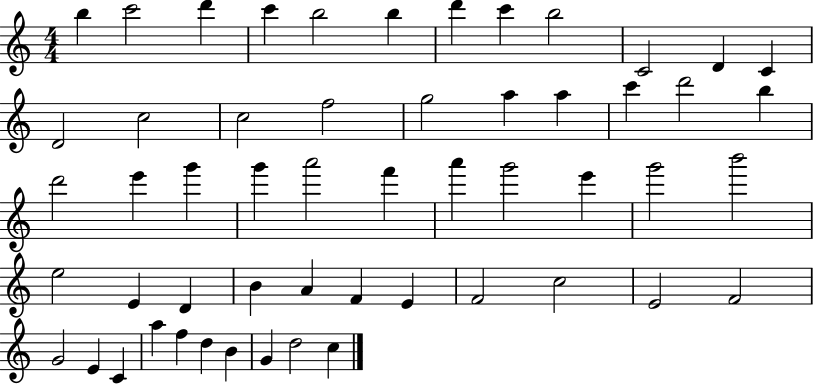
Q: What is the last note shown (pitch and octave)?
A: C5